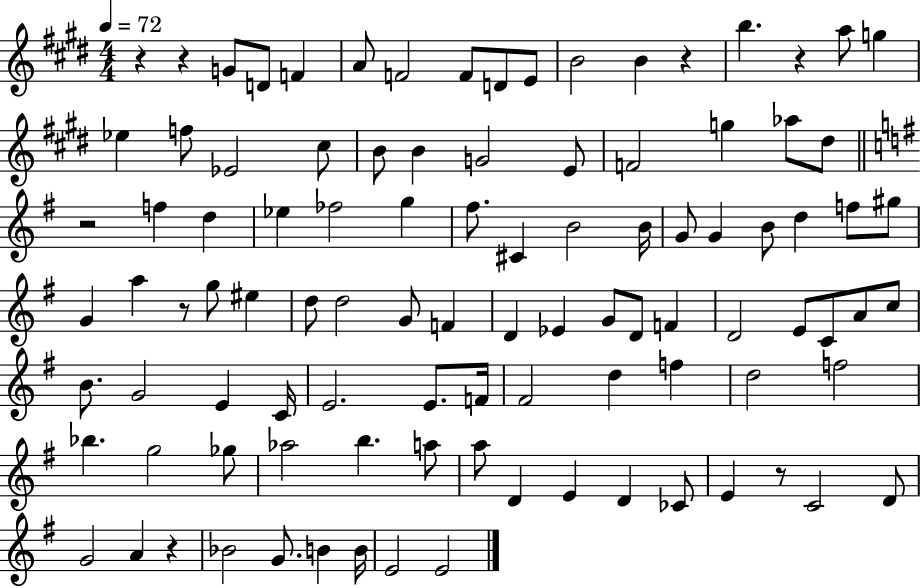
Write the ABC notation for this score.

X:1
T:
M:4/4
L:1/8
Q:1/4=72
K:E
z2 z2 =G =D =F2 | A =F4 =F =D E | B4 B2 z2 | b3 z2 a =g2 |
_e2 =f _E4 c | B B2 =G4 E | =F4 =g2 _a d ||
K:G
z4 =f2 d2 | _e2 _f4 g2 | f3/2 ^C2 B4 B/2 | G G2 B d2 =f ^g |
G2 a2 z g ^e2 | d d4 G =F2 | D2 _E2 G D =F2 | D4 E C A c |
B3/2 G4 E2 C/2 | E6 E3/2 =F/2 | F4 d2 =f2 | d4 =f4 |
_b3 g4 _g | _a4 b3 =a | a D2 E2 D2 _C | E2 z C4 D |
G4 A2 z2 | _B4 G3/2 =B2 =B/2 | E4 E4 |]